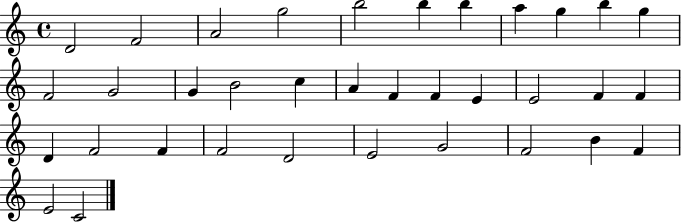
D4/h F4/h A4/h G5/h B5/h B5/q B5/q A5/q G5/q B5/q G5/q F4/h G4/h G4/q B4/h C5/q A4/q F4/q F4/q E4/q E4/h F4/q F4/q D4/q F4/h F4/q F4/h D4/h E4/h G4/h F4/h B4/q F4/q E4/h C4/h